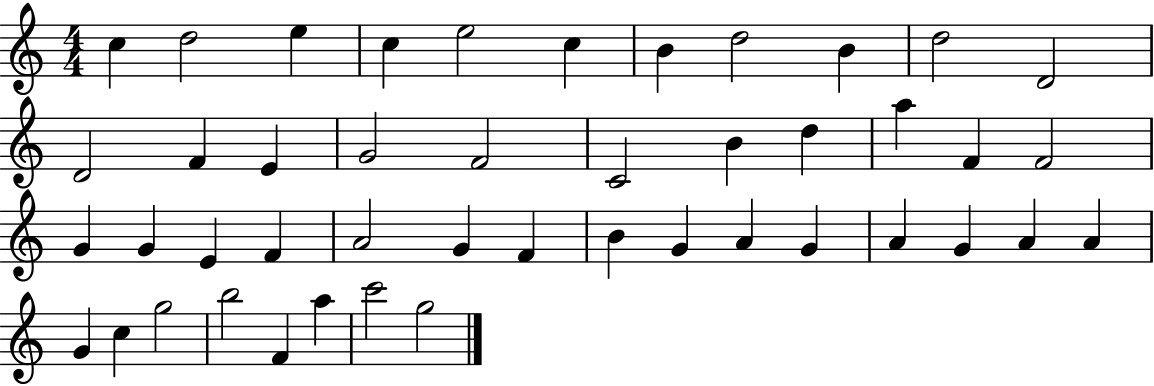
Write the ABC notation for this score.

X:1
T:
M:4/4
L:1/8
K:C
c2 d4 e2 | c2 e4 c2 | B2 d4 B2 | d4 D4 |
D4 F2 E2 | G4 F4 | C4 B2 d2 | a2 F2 F4 |
G2 G2 E2 F2 | A4 G2 F2 | B2 G2 A2 G2 | A2 G2 A2 A2 |
G2 c2 g4 | b4 F2 a2 | c'4 g4 |]